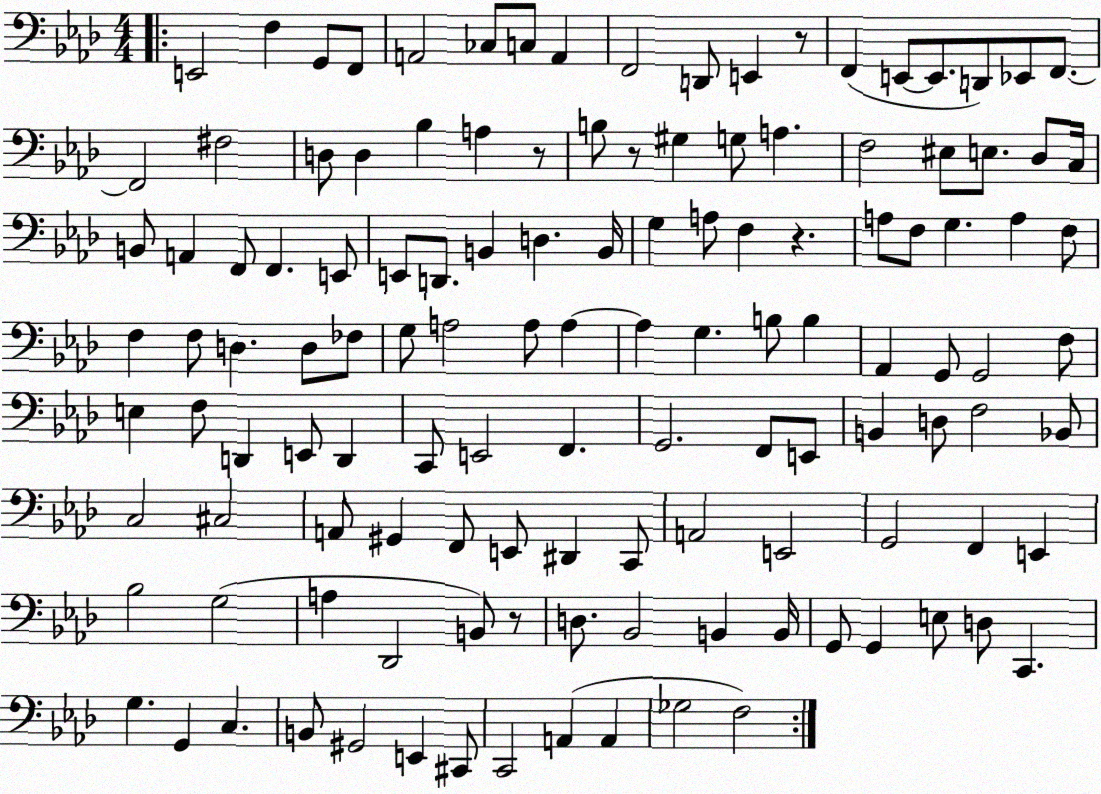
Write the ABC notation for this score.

X:1
T:
M:4/4
L:1/8
K:Ab clef=bass
|: =E,,4 F,2 G,, F,, | =A,,4 _C, =C, =A,,2 | F,,4 =D,, =E,,2 z | (F,,2 =E,,- =E,,3/2 =D,,) _E,, F,,3/2- |
F,,4 ^F,4 | =D, =D,2 B,2 =A,2 z | =B, z ^G,2 =G, =A,3 | F,4 ^E, =E,3/2 D, C,/2 |
=B,, =A,,2 F,, F,,3 =E,, | =E,, =D,,3/2 =B,,2 =D,3 =B,,/2 | G,2 =A, F,2 z3 | =A, F, G,3 =A,2 F, |
F,2 F, =D,3 =D, _F, | G, =A,4 =A, =A,2- | =A,2 G,3 =B, =B,2 | A,,2 G,, G,,4 F, |
=E,2 F, =D,,2 =E,, =D,,2 | C,, =E,,4 F,,3 | G,,6 F,, =E,, | =B,,2 =D, F,4 _B,, |
C,4 ^C,4 | =A,, ^G,,2 F,, =E,, ^D,,2 C,, | =A,,4 =E,,4 | G,,4 F,,2 =E,,2 |
B,4 (G,4 | =A,2 D,,4 =B,,) z | =D,3/2 B,,4 =B,,2 =B,,/2 | G,, G,,2 =E, =D, C,,3 |
G,3 G,,2 C,3 | =B,, ^G,,4 =E,,2 ^C,, | C,,4 (=A,,2 =A,,2 | _G,4 F,4) :|